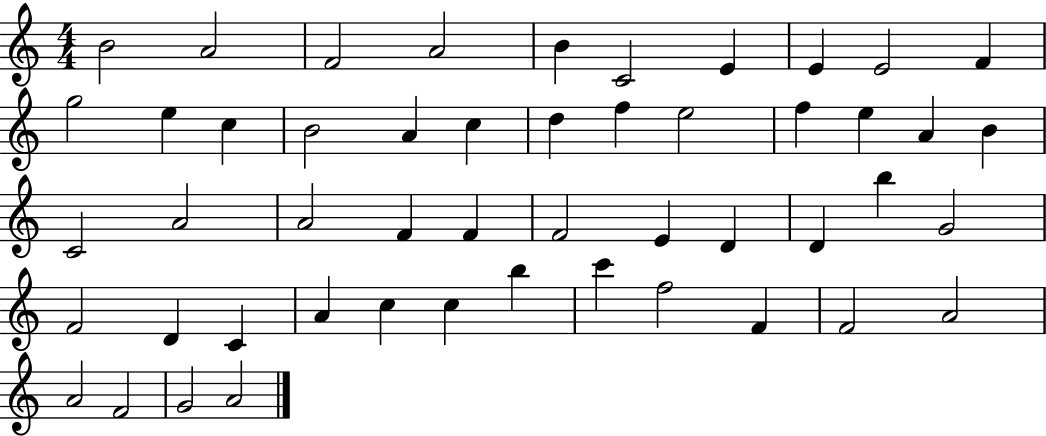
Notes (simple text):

B4/h A4/h F4/h A4/h B4/q C4/h E4/q E4/q E4/h F4/q G5/h E5/q C5/q B4/h A4/q C5/q D5/q F5/q E5/h F5/q E5/q A4/q B4/q C4/h A4/h A4/h F4/q F4/q F4/h E4/q D4/q D4/q B5/q G4/h F4/h D4/q C4/q A4/q C5/q C5/q B5/q C6/q F5/h F4/q F4/h A4/h A4/h F4/h G4/h A4/h